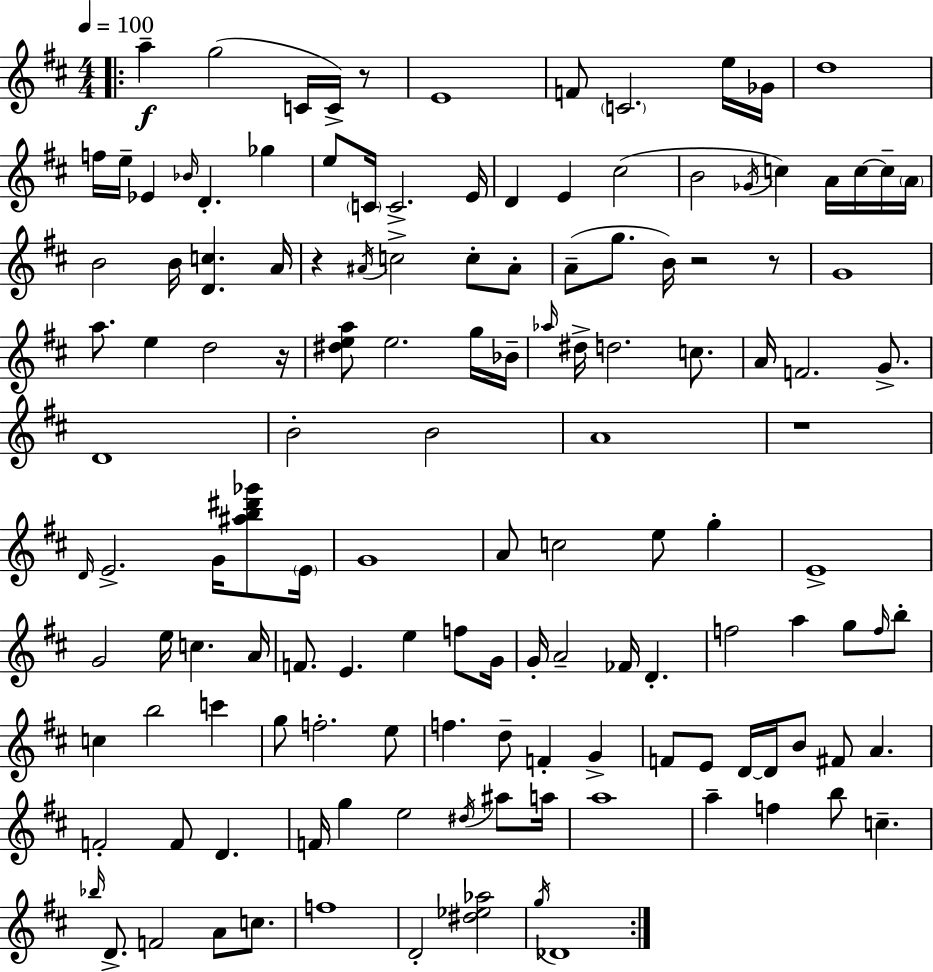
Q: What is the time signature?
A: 4/4